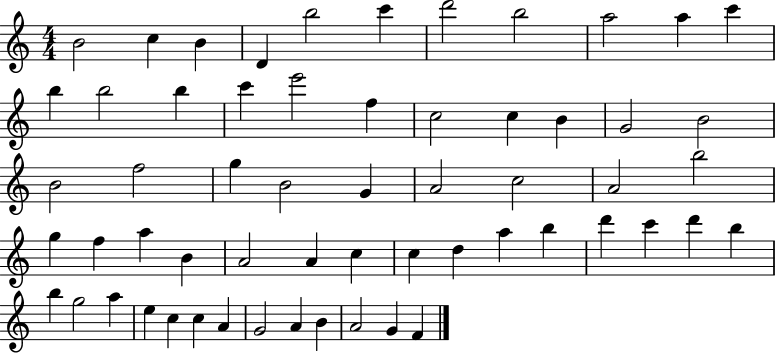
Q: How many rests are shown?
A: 0